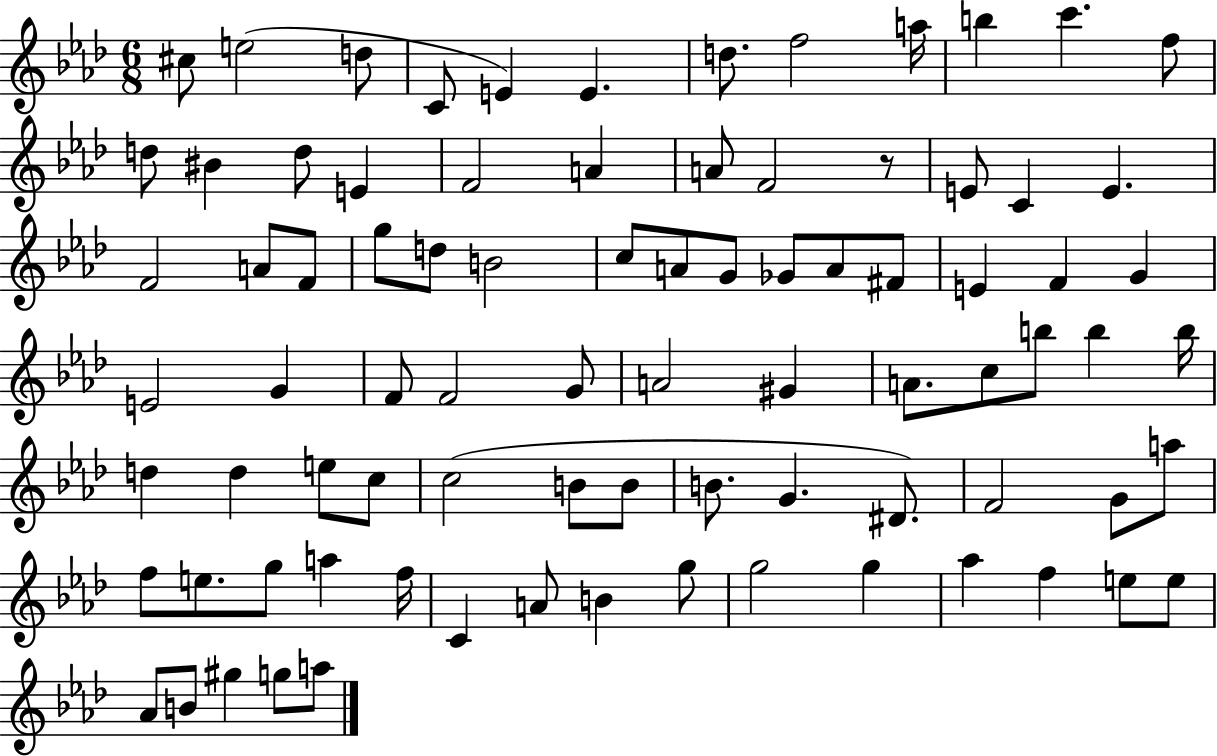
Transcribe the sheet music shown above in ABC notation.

X:1
T:
M:6/8
L:1/8
K:Ab
^c (=e4 =d | C =E2) =E3 | =d3/2 f4 =a/2 | =b2 c'3 f |
=d ^B2 =d =E2 | F4 =A2 | =A F4 z | =E C2 =E3 |
F4 =A F | g =d =B4 | c =A G _G =A ^F | =E2 F2 G2 |
=E4 G2 | F F4 G | =A4 ^G2 | =A3/2 c =b =b2 =b/2 |
=d2 =d2 =e c | (c4 =B =B | =B3/2 G3 ^D3/2) | F4 G =a |
f =e3/2 g =a2 f/2 | C2 =A =B2 g | g4 g2 | a2 f2 =e =e |
A =B ^g2 =g =a |]